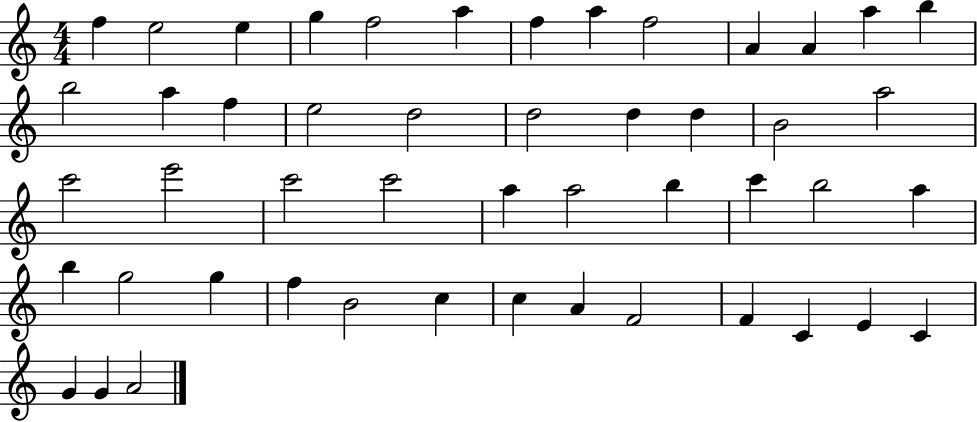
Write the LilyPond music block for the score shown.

{
  \clef treble
  \numericTimeSignature
  \time 4/4
  \key c \major
  f''4 e''2 e''4 | g''4 f''2 a''4 | f''4 a''4 f''2 | a'4 a'4 a''4 b''4 | \break b''2 a''4 f''4 | e''2 d''2 | d''2 d''4 d''4 | b'2 a''2 | \break c'''2 e'''2 | c'''2 c'''2 | a''4 a''2 b''4 | c'''4 b''2 a''4 | \break b''4 g''2 g''4 | f''4 b'2 c''4 | c''4 a'4 f'2 | f'4 c'4 e'4 c'4 | \break g'4 g'4 a'2 | \bar "|."
}